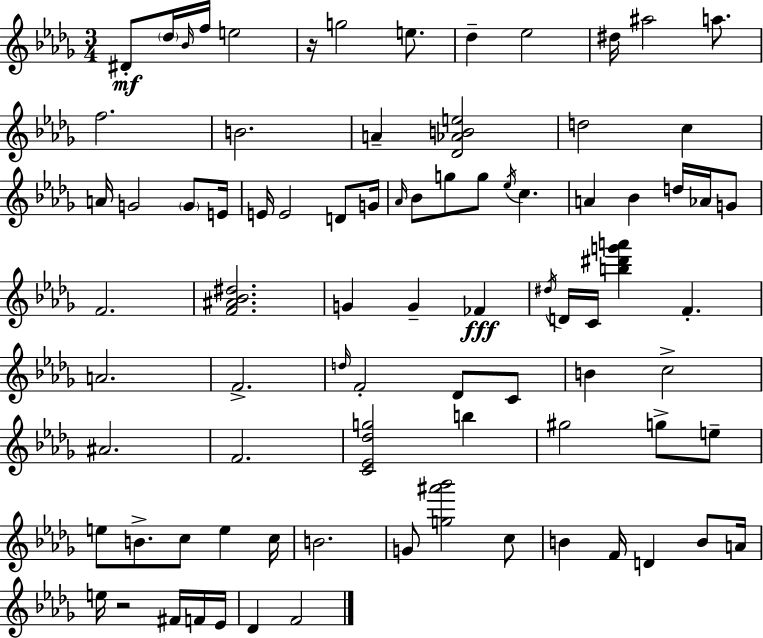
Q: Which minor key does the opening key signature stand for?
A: Bb minor